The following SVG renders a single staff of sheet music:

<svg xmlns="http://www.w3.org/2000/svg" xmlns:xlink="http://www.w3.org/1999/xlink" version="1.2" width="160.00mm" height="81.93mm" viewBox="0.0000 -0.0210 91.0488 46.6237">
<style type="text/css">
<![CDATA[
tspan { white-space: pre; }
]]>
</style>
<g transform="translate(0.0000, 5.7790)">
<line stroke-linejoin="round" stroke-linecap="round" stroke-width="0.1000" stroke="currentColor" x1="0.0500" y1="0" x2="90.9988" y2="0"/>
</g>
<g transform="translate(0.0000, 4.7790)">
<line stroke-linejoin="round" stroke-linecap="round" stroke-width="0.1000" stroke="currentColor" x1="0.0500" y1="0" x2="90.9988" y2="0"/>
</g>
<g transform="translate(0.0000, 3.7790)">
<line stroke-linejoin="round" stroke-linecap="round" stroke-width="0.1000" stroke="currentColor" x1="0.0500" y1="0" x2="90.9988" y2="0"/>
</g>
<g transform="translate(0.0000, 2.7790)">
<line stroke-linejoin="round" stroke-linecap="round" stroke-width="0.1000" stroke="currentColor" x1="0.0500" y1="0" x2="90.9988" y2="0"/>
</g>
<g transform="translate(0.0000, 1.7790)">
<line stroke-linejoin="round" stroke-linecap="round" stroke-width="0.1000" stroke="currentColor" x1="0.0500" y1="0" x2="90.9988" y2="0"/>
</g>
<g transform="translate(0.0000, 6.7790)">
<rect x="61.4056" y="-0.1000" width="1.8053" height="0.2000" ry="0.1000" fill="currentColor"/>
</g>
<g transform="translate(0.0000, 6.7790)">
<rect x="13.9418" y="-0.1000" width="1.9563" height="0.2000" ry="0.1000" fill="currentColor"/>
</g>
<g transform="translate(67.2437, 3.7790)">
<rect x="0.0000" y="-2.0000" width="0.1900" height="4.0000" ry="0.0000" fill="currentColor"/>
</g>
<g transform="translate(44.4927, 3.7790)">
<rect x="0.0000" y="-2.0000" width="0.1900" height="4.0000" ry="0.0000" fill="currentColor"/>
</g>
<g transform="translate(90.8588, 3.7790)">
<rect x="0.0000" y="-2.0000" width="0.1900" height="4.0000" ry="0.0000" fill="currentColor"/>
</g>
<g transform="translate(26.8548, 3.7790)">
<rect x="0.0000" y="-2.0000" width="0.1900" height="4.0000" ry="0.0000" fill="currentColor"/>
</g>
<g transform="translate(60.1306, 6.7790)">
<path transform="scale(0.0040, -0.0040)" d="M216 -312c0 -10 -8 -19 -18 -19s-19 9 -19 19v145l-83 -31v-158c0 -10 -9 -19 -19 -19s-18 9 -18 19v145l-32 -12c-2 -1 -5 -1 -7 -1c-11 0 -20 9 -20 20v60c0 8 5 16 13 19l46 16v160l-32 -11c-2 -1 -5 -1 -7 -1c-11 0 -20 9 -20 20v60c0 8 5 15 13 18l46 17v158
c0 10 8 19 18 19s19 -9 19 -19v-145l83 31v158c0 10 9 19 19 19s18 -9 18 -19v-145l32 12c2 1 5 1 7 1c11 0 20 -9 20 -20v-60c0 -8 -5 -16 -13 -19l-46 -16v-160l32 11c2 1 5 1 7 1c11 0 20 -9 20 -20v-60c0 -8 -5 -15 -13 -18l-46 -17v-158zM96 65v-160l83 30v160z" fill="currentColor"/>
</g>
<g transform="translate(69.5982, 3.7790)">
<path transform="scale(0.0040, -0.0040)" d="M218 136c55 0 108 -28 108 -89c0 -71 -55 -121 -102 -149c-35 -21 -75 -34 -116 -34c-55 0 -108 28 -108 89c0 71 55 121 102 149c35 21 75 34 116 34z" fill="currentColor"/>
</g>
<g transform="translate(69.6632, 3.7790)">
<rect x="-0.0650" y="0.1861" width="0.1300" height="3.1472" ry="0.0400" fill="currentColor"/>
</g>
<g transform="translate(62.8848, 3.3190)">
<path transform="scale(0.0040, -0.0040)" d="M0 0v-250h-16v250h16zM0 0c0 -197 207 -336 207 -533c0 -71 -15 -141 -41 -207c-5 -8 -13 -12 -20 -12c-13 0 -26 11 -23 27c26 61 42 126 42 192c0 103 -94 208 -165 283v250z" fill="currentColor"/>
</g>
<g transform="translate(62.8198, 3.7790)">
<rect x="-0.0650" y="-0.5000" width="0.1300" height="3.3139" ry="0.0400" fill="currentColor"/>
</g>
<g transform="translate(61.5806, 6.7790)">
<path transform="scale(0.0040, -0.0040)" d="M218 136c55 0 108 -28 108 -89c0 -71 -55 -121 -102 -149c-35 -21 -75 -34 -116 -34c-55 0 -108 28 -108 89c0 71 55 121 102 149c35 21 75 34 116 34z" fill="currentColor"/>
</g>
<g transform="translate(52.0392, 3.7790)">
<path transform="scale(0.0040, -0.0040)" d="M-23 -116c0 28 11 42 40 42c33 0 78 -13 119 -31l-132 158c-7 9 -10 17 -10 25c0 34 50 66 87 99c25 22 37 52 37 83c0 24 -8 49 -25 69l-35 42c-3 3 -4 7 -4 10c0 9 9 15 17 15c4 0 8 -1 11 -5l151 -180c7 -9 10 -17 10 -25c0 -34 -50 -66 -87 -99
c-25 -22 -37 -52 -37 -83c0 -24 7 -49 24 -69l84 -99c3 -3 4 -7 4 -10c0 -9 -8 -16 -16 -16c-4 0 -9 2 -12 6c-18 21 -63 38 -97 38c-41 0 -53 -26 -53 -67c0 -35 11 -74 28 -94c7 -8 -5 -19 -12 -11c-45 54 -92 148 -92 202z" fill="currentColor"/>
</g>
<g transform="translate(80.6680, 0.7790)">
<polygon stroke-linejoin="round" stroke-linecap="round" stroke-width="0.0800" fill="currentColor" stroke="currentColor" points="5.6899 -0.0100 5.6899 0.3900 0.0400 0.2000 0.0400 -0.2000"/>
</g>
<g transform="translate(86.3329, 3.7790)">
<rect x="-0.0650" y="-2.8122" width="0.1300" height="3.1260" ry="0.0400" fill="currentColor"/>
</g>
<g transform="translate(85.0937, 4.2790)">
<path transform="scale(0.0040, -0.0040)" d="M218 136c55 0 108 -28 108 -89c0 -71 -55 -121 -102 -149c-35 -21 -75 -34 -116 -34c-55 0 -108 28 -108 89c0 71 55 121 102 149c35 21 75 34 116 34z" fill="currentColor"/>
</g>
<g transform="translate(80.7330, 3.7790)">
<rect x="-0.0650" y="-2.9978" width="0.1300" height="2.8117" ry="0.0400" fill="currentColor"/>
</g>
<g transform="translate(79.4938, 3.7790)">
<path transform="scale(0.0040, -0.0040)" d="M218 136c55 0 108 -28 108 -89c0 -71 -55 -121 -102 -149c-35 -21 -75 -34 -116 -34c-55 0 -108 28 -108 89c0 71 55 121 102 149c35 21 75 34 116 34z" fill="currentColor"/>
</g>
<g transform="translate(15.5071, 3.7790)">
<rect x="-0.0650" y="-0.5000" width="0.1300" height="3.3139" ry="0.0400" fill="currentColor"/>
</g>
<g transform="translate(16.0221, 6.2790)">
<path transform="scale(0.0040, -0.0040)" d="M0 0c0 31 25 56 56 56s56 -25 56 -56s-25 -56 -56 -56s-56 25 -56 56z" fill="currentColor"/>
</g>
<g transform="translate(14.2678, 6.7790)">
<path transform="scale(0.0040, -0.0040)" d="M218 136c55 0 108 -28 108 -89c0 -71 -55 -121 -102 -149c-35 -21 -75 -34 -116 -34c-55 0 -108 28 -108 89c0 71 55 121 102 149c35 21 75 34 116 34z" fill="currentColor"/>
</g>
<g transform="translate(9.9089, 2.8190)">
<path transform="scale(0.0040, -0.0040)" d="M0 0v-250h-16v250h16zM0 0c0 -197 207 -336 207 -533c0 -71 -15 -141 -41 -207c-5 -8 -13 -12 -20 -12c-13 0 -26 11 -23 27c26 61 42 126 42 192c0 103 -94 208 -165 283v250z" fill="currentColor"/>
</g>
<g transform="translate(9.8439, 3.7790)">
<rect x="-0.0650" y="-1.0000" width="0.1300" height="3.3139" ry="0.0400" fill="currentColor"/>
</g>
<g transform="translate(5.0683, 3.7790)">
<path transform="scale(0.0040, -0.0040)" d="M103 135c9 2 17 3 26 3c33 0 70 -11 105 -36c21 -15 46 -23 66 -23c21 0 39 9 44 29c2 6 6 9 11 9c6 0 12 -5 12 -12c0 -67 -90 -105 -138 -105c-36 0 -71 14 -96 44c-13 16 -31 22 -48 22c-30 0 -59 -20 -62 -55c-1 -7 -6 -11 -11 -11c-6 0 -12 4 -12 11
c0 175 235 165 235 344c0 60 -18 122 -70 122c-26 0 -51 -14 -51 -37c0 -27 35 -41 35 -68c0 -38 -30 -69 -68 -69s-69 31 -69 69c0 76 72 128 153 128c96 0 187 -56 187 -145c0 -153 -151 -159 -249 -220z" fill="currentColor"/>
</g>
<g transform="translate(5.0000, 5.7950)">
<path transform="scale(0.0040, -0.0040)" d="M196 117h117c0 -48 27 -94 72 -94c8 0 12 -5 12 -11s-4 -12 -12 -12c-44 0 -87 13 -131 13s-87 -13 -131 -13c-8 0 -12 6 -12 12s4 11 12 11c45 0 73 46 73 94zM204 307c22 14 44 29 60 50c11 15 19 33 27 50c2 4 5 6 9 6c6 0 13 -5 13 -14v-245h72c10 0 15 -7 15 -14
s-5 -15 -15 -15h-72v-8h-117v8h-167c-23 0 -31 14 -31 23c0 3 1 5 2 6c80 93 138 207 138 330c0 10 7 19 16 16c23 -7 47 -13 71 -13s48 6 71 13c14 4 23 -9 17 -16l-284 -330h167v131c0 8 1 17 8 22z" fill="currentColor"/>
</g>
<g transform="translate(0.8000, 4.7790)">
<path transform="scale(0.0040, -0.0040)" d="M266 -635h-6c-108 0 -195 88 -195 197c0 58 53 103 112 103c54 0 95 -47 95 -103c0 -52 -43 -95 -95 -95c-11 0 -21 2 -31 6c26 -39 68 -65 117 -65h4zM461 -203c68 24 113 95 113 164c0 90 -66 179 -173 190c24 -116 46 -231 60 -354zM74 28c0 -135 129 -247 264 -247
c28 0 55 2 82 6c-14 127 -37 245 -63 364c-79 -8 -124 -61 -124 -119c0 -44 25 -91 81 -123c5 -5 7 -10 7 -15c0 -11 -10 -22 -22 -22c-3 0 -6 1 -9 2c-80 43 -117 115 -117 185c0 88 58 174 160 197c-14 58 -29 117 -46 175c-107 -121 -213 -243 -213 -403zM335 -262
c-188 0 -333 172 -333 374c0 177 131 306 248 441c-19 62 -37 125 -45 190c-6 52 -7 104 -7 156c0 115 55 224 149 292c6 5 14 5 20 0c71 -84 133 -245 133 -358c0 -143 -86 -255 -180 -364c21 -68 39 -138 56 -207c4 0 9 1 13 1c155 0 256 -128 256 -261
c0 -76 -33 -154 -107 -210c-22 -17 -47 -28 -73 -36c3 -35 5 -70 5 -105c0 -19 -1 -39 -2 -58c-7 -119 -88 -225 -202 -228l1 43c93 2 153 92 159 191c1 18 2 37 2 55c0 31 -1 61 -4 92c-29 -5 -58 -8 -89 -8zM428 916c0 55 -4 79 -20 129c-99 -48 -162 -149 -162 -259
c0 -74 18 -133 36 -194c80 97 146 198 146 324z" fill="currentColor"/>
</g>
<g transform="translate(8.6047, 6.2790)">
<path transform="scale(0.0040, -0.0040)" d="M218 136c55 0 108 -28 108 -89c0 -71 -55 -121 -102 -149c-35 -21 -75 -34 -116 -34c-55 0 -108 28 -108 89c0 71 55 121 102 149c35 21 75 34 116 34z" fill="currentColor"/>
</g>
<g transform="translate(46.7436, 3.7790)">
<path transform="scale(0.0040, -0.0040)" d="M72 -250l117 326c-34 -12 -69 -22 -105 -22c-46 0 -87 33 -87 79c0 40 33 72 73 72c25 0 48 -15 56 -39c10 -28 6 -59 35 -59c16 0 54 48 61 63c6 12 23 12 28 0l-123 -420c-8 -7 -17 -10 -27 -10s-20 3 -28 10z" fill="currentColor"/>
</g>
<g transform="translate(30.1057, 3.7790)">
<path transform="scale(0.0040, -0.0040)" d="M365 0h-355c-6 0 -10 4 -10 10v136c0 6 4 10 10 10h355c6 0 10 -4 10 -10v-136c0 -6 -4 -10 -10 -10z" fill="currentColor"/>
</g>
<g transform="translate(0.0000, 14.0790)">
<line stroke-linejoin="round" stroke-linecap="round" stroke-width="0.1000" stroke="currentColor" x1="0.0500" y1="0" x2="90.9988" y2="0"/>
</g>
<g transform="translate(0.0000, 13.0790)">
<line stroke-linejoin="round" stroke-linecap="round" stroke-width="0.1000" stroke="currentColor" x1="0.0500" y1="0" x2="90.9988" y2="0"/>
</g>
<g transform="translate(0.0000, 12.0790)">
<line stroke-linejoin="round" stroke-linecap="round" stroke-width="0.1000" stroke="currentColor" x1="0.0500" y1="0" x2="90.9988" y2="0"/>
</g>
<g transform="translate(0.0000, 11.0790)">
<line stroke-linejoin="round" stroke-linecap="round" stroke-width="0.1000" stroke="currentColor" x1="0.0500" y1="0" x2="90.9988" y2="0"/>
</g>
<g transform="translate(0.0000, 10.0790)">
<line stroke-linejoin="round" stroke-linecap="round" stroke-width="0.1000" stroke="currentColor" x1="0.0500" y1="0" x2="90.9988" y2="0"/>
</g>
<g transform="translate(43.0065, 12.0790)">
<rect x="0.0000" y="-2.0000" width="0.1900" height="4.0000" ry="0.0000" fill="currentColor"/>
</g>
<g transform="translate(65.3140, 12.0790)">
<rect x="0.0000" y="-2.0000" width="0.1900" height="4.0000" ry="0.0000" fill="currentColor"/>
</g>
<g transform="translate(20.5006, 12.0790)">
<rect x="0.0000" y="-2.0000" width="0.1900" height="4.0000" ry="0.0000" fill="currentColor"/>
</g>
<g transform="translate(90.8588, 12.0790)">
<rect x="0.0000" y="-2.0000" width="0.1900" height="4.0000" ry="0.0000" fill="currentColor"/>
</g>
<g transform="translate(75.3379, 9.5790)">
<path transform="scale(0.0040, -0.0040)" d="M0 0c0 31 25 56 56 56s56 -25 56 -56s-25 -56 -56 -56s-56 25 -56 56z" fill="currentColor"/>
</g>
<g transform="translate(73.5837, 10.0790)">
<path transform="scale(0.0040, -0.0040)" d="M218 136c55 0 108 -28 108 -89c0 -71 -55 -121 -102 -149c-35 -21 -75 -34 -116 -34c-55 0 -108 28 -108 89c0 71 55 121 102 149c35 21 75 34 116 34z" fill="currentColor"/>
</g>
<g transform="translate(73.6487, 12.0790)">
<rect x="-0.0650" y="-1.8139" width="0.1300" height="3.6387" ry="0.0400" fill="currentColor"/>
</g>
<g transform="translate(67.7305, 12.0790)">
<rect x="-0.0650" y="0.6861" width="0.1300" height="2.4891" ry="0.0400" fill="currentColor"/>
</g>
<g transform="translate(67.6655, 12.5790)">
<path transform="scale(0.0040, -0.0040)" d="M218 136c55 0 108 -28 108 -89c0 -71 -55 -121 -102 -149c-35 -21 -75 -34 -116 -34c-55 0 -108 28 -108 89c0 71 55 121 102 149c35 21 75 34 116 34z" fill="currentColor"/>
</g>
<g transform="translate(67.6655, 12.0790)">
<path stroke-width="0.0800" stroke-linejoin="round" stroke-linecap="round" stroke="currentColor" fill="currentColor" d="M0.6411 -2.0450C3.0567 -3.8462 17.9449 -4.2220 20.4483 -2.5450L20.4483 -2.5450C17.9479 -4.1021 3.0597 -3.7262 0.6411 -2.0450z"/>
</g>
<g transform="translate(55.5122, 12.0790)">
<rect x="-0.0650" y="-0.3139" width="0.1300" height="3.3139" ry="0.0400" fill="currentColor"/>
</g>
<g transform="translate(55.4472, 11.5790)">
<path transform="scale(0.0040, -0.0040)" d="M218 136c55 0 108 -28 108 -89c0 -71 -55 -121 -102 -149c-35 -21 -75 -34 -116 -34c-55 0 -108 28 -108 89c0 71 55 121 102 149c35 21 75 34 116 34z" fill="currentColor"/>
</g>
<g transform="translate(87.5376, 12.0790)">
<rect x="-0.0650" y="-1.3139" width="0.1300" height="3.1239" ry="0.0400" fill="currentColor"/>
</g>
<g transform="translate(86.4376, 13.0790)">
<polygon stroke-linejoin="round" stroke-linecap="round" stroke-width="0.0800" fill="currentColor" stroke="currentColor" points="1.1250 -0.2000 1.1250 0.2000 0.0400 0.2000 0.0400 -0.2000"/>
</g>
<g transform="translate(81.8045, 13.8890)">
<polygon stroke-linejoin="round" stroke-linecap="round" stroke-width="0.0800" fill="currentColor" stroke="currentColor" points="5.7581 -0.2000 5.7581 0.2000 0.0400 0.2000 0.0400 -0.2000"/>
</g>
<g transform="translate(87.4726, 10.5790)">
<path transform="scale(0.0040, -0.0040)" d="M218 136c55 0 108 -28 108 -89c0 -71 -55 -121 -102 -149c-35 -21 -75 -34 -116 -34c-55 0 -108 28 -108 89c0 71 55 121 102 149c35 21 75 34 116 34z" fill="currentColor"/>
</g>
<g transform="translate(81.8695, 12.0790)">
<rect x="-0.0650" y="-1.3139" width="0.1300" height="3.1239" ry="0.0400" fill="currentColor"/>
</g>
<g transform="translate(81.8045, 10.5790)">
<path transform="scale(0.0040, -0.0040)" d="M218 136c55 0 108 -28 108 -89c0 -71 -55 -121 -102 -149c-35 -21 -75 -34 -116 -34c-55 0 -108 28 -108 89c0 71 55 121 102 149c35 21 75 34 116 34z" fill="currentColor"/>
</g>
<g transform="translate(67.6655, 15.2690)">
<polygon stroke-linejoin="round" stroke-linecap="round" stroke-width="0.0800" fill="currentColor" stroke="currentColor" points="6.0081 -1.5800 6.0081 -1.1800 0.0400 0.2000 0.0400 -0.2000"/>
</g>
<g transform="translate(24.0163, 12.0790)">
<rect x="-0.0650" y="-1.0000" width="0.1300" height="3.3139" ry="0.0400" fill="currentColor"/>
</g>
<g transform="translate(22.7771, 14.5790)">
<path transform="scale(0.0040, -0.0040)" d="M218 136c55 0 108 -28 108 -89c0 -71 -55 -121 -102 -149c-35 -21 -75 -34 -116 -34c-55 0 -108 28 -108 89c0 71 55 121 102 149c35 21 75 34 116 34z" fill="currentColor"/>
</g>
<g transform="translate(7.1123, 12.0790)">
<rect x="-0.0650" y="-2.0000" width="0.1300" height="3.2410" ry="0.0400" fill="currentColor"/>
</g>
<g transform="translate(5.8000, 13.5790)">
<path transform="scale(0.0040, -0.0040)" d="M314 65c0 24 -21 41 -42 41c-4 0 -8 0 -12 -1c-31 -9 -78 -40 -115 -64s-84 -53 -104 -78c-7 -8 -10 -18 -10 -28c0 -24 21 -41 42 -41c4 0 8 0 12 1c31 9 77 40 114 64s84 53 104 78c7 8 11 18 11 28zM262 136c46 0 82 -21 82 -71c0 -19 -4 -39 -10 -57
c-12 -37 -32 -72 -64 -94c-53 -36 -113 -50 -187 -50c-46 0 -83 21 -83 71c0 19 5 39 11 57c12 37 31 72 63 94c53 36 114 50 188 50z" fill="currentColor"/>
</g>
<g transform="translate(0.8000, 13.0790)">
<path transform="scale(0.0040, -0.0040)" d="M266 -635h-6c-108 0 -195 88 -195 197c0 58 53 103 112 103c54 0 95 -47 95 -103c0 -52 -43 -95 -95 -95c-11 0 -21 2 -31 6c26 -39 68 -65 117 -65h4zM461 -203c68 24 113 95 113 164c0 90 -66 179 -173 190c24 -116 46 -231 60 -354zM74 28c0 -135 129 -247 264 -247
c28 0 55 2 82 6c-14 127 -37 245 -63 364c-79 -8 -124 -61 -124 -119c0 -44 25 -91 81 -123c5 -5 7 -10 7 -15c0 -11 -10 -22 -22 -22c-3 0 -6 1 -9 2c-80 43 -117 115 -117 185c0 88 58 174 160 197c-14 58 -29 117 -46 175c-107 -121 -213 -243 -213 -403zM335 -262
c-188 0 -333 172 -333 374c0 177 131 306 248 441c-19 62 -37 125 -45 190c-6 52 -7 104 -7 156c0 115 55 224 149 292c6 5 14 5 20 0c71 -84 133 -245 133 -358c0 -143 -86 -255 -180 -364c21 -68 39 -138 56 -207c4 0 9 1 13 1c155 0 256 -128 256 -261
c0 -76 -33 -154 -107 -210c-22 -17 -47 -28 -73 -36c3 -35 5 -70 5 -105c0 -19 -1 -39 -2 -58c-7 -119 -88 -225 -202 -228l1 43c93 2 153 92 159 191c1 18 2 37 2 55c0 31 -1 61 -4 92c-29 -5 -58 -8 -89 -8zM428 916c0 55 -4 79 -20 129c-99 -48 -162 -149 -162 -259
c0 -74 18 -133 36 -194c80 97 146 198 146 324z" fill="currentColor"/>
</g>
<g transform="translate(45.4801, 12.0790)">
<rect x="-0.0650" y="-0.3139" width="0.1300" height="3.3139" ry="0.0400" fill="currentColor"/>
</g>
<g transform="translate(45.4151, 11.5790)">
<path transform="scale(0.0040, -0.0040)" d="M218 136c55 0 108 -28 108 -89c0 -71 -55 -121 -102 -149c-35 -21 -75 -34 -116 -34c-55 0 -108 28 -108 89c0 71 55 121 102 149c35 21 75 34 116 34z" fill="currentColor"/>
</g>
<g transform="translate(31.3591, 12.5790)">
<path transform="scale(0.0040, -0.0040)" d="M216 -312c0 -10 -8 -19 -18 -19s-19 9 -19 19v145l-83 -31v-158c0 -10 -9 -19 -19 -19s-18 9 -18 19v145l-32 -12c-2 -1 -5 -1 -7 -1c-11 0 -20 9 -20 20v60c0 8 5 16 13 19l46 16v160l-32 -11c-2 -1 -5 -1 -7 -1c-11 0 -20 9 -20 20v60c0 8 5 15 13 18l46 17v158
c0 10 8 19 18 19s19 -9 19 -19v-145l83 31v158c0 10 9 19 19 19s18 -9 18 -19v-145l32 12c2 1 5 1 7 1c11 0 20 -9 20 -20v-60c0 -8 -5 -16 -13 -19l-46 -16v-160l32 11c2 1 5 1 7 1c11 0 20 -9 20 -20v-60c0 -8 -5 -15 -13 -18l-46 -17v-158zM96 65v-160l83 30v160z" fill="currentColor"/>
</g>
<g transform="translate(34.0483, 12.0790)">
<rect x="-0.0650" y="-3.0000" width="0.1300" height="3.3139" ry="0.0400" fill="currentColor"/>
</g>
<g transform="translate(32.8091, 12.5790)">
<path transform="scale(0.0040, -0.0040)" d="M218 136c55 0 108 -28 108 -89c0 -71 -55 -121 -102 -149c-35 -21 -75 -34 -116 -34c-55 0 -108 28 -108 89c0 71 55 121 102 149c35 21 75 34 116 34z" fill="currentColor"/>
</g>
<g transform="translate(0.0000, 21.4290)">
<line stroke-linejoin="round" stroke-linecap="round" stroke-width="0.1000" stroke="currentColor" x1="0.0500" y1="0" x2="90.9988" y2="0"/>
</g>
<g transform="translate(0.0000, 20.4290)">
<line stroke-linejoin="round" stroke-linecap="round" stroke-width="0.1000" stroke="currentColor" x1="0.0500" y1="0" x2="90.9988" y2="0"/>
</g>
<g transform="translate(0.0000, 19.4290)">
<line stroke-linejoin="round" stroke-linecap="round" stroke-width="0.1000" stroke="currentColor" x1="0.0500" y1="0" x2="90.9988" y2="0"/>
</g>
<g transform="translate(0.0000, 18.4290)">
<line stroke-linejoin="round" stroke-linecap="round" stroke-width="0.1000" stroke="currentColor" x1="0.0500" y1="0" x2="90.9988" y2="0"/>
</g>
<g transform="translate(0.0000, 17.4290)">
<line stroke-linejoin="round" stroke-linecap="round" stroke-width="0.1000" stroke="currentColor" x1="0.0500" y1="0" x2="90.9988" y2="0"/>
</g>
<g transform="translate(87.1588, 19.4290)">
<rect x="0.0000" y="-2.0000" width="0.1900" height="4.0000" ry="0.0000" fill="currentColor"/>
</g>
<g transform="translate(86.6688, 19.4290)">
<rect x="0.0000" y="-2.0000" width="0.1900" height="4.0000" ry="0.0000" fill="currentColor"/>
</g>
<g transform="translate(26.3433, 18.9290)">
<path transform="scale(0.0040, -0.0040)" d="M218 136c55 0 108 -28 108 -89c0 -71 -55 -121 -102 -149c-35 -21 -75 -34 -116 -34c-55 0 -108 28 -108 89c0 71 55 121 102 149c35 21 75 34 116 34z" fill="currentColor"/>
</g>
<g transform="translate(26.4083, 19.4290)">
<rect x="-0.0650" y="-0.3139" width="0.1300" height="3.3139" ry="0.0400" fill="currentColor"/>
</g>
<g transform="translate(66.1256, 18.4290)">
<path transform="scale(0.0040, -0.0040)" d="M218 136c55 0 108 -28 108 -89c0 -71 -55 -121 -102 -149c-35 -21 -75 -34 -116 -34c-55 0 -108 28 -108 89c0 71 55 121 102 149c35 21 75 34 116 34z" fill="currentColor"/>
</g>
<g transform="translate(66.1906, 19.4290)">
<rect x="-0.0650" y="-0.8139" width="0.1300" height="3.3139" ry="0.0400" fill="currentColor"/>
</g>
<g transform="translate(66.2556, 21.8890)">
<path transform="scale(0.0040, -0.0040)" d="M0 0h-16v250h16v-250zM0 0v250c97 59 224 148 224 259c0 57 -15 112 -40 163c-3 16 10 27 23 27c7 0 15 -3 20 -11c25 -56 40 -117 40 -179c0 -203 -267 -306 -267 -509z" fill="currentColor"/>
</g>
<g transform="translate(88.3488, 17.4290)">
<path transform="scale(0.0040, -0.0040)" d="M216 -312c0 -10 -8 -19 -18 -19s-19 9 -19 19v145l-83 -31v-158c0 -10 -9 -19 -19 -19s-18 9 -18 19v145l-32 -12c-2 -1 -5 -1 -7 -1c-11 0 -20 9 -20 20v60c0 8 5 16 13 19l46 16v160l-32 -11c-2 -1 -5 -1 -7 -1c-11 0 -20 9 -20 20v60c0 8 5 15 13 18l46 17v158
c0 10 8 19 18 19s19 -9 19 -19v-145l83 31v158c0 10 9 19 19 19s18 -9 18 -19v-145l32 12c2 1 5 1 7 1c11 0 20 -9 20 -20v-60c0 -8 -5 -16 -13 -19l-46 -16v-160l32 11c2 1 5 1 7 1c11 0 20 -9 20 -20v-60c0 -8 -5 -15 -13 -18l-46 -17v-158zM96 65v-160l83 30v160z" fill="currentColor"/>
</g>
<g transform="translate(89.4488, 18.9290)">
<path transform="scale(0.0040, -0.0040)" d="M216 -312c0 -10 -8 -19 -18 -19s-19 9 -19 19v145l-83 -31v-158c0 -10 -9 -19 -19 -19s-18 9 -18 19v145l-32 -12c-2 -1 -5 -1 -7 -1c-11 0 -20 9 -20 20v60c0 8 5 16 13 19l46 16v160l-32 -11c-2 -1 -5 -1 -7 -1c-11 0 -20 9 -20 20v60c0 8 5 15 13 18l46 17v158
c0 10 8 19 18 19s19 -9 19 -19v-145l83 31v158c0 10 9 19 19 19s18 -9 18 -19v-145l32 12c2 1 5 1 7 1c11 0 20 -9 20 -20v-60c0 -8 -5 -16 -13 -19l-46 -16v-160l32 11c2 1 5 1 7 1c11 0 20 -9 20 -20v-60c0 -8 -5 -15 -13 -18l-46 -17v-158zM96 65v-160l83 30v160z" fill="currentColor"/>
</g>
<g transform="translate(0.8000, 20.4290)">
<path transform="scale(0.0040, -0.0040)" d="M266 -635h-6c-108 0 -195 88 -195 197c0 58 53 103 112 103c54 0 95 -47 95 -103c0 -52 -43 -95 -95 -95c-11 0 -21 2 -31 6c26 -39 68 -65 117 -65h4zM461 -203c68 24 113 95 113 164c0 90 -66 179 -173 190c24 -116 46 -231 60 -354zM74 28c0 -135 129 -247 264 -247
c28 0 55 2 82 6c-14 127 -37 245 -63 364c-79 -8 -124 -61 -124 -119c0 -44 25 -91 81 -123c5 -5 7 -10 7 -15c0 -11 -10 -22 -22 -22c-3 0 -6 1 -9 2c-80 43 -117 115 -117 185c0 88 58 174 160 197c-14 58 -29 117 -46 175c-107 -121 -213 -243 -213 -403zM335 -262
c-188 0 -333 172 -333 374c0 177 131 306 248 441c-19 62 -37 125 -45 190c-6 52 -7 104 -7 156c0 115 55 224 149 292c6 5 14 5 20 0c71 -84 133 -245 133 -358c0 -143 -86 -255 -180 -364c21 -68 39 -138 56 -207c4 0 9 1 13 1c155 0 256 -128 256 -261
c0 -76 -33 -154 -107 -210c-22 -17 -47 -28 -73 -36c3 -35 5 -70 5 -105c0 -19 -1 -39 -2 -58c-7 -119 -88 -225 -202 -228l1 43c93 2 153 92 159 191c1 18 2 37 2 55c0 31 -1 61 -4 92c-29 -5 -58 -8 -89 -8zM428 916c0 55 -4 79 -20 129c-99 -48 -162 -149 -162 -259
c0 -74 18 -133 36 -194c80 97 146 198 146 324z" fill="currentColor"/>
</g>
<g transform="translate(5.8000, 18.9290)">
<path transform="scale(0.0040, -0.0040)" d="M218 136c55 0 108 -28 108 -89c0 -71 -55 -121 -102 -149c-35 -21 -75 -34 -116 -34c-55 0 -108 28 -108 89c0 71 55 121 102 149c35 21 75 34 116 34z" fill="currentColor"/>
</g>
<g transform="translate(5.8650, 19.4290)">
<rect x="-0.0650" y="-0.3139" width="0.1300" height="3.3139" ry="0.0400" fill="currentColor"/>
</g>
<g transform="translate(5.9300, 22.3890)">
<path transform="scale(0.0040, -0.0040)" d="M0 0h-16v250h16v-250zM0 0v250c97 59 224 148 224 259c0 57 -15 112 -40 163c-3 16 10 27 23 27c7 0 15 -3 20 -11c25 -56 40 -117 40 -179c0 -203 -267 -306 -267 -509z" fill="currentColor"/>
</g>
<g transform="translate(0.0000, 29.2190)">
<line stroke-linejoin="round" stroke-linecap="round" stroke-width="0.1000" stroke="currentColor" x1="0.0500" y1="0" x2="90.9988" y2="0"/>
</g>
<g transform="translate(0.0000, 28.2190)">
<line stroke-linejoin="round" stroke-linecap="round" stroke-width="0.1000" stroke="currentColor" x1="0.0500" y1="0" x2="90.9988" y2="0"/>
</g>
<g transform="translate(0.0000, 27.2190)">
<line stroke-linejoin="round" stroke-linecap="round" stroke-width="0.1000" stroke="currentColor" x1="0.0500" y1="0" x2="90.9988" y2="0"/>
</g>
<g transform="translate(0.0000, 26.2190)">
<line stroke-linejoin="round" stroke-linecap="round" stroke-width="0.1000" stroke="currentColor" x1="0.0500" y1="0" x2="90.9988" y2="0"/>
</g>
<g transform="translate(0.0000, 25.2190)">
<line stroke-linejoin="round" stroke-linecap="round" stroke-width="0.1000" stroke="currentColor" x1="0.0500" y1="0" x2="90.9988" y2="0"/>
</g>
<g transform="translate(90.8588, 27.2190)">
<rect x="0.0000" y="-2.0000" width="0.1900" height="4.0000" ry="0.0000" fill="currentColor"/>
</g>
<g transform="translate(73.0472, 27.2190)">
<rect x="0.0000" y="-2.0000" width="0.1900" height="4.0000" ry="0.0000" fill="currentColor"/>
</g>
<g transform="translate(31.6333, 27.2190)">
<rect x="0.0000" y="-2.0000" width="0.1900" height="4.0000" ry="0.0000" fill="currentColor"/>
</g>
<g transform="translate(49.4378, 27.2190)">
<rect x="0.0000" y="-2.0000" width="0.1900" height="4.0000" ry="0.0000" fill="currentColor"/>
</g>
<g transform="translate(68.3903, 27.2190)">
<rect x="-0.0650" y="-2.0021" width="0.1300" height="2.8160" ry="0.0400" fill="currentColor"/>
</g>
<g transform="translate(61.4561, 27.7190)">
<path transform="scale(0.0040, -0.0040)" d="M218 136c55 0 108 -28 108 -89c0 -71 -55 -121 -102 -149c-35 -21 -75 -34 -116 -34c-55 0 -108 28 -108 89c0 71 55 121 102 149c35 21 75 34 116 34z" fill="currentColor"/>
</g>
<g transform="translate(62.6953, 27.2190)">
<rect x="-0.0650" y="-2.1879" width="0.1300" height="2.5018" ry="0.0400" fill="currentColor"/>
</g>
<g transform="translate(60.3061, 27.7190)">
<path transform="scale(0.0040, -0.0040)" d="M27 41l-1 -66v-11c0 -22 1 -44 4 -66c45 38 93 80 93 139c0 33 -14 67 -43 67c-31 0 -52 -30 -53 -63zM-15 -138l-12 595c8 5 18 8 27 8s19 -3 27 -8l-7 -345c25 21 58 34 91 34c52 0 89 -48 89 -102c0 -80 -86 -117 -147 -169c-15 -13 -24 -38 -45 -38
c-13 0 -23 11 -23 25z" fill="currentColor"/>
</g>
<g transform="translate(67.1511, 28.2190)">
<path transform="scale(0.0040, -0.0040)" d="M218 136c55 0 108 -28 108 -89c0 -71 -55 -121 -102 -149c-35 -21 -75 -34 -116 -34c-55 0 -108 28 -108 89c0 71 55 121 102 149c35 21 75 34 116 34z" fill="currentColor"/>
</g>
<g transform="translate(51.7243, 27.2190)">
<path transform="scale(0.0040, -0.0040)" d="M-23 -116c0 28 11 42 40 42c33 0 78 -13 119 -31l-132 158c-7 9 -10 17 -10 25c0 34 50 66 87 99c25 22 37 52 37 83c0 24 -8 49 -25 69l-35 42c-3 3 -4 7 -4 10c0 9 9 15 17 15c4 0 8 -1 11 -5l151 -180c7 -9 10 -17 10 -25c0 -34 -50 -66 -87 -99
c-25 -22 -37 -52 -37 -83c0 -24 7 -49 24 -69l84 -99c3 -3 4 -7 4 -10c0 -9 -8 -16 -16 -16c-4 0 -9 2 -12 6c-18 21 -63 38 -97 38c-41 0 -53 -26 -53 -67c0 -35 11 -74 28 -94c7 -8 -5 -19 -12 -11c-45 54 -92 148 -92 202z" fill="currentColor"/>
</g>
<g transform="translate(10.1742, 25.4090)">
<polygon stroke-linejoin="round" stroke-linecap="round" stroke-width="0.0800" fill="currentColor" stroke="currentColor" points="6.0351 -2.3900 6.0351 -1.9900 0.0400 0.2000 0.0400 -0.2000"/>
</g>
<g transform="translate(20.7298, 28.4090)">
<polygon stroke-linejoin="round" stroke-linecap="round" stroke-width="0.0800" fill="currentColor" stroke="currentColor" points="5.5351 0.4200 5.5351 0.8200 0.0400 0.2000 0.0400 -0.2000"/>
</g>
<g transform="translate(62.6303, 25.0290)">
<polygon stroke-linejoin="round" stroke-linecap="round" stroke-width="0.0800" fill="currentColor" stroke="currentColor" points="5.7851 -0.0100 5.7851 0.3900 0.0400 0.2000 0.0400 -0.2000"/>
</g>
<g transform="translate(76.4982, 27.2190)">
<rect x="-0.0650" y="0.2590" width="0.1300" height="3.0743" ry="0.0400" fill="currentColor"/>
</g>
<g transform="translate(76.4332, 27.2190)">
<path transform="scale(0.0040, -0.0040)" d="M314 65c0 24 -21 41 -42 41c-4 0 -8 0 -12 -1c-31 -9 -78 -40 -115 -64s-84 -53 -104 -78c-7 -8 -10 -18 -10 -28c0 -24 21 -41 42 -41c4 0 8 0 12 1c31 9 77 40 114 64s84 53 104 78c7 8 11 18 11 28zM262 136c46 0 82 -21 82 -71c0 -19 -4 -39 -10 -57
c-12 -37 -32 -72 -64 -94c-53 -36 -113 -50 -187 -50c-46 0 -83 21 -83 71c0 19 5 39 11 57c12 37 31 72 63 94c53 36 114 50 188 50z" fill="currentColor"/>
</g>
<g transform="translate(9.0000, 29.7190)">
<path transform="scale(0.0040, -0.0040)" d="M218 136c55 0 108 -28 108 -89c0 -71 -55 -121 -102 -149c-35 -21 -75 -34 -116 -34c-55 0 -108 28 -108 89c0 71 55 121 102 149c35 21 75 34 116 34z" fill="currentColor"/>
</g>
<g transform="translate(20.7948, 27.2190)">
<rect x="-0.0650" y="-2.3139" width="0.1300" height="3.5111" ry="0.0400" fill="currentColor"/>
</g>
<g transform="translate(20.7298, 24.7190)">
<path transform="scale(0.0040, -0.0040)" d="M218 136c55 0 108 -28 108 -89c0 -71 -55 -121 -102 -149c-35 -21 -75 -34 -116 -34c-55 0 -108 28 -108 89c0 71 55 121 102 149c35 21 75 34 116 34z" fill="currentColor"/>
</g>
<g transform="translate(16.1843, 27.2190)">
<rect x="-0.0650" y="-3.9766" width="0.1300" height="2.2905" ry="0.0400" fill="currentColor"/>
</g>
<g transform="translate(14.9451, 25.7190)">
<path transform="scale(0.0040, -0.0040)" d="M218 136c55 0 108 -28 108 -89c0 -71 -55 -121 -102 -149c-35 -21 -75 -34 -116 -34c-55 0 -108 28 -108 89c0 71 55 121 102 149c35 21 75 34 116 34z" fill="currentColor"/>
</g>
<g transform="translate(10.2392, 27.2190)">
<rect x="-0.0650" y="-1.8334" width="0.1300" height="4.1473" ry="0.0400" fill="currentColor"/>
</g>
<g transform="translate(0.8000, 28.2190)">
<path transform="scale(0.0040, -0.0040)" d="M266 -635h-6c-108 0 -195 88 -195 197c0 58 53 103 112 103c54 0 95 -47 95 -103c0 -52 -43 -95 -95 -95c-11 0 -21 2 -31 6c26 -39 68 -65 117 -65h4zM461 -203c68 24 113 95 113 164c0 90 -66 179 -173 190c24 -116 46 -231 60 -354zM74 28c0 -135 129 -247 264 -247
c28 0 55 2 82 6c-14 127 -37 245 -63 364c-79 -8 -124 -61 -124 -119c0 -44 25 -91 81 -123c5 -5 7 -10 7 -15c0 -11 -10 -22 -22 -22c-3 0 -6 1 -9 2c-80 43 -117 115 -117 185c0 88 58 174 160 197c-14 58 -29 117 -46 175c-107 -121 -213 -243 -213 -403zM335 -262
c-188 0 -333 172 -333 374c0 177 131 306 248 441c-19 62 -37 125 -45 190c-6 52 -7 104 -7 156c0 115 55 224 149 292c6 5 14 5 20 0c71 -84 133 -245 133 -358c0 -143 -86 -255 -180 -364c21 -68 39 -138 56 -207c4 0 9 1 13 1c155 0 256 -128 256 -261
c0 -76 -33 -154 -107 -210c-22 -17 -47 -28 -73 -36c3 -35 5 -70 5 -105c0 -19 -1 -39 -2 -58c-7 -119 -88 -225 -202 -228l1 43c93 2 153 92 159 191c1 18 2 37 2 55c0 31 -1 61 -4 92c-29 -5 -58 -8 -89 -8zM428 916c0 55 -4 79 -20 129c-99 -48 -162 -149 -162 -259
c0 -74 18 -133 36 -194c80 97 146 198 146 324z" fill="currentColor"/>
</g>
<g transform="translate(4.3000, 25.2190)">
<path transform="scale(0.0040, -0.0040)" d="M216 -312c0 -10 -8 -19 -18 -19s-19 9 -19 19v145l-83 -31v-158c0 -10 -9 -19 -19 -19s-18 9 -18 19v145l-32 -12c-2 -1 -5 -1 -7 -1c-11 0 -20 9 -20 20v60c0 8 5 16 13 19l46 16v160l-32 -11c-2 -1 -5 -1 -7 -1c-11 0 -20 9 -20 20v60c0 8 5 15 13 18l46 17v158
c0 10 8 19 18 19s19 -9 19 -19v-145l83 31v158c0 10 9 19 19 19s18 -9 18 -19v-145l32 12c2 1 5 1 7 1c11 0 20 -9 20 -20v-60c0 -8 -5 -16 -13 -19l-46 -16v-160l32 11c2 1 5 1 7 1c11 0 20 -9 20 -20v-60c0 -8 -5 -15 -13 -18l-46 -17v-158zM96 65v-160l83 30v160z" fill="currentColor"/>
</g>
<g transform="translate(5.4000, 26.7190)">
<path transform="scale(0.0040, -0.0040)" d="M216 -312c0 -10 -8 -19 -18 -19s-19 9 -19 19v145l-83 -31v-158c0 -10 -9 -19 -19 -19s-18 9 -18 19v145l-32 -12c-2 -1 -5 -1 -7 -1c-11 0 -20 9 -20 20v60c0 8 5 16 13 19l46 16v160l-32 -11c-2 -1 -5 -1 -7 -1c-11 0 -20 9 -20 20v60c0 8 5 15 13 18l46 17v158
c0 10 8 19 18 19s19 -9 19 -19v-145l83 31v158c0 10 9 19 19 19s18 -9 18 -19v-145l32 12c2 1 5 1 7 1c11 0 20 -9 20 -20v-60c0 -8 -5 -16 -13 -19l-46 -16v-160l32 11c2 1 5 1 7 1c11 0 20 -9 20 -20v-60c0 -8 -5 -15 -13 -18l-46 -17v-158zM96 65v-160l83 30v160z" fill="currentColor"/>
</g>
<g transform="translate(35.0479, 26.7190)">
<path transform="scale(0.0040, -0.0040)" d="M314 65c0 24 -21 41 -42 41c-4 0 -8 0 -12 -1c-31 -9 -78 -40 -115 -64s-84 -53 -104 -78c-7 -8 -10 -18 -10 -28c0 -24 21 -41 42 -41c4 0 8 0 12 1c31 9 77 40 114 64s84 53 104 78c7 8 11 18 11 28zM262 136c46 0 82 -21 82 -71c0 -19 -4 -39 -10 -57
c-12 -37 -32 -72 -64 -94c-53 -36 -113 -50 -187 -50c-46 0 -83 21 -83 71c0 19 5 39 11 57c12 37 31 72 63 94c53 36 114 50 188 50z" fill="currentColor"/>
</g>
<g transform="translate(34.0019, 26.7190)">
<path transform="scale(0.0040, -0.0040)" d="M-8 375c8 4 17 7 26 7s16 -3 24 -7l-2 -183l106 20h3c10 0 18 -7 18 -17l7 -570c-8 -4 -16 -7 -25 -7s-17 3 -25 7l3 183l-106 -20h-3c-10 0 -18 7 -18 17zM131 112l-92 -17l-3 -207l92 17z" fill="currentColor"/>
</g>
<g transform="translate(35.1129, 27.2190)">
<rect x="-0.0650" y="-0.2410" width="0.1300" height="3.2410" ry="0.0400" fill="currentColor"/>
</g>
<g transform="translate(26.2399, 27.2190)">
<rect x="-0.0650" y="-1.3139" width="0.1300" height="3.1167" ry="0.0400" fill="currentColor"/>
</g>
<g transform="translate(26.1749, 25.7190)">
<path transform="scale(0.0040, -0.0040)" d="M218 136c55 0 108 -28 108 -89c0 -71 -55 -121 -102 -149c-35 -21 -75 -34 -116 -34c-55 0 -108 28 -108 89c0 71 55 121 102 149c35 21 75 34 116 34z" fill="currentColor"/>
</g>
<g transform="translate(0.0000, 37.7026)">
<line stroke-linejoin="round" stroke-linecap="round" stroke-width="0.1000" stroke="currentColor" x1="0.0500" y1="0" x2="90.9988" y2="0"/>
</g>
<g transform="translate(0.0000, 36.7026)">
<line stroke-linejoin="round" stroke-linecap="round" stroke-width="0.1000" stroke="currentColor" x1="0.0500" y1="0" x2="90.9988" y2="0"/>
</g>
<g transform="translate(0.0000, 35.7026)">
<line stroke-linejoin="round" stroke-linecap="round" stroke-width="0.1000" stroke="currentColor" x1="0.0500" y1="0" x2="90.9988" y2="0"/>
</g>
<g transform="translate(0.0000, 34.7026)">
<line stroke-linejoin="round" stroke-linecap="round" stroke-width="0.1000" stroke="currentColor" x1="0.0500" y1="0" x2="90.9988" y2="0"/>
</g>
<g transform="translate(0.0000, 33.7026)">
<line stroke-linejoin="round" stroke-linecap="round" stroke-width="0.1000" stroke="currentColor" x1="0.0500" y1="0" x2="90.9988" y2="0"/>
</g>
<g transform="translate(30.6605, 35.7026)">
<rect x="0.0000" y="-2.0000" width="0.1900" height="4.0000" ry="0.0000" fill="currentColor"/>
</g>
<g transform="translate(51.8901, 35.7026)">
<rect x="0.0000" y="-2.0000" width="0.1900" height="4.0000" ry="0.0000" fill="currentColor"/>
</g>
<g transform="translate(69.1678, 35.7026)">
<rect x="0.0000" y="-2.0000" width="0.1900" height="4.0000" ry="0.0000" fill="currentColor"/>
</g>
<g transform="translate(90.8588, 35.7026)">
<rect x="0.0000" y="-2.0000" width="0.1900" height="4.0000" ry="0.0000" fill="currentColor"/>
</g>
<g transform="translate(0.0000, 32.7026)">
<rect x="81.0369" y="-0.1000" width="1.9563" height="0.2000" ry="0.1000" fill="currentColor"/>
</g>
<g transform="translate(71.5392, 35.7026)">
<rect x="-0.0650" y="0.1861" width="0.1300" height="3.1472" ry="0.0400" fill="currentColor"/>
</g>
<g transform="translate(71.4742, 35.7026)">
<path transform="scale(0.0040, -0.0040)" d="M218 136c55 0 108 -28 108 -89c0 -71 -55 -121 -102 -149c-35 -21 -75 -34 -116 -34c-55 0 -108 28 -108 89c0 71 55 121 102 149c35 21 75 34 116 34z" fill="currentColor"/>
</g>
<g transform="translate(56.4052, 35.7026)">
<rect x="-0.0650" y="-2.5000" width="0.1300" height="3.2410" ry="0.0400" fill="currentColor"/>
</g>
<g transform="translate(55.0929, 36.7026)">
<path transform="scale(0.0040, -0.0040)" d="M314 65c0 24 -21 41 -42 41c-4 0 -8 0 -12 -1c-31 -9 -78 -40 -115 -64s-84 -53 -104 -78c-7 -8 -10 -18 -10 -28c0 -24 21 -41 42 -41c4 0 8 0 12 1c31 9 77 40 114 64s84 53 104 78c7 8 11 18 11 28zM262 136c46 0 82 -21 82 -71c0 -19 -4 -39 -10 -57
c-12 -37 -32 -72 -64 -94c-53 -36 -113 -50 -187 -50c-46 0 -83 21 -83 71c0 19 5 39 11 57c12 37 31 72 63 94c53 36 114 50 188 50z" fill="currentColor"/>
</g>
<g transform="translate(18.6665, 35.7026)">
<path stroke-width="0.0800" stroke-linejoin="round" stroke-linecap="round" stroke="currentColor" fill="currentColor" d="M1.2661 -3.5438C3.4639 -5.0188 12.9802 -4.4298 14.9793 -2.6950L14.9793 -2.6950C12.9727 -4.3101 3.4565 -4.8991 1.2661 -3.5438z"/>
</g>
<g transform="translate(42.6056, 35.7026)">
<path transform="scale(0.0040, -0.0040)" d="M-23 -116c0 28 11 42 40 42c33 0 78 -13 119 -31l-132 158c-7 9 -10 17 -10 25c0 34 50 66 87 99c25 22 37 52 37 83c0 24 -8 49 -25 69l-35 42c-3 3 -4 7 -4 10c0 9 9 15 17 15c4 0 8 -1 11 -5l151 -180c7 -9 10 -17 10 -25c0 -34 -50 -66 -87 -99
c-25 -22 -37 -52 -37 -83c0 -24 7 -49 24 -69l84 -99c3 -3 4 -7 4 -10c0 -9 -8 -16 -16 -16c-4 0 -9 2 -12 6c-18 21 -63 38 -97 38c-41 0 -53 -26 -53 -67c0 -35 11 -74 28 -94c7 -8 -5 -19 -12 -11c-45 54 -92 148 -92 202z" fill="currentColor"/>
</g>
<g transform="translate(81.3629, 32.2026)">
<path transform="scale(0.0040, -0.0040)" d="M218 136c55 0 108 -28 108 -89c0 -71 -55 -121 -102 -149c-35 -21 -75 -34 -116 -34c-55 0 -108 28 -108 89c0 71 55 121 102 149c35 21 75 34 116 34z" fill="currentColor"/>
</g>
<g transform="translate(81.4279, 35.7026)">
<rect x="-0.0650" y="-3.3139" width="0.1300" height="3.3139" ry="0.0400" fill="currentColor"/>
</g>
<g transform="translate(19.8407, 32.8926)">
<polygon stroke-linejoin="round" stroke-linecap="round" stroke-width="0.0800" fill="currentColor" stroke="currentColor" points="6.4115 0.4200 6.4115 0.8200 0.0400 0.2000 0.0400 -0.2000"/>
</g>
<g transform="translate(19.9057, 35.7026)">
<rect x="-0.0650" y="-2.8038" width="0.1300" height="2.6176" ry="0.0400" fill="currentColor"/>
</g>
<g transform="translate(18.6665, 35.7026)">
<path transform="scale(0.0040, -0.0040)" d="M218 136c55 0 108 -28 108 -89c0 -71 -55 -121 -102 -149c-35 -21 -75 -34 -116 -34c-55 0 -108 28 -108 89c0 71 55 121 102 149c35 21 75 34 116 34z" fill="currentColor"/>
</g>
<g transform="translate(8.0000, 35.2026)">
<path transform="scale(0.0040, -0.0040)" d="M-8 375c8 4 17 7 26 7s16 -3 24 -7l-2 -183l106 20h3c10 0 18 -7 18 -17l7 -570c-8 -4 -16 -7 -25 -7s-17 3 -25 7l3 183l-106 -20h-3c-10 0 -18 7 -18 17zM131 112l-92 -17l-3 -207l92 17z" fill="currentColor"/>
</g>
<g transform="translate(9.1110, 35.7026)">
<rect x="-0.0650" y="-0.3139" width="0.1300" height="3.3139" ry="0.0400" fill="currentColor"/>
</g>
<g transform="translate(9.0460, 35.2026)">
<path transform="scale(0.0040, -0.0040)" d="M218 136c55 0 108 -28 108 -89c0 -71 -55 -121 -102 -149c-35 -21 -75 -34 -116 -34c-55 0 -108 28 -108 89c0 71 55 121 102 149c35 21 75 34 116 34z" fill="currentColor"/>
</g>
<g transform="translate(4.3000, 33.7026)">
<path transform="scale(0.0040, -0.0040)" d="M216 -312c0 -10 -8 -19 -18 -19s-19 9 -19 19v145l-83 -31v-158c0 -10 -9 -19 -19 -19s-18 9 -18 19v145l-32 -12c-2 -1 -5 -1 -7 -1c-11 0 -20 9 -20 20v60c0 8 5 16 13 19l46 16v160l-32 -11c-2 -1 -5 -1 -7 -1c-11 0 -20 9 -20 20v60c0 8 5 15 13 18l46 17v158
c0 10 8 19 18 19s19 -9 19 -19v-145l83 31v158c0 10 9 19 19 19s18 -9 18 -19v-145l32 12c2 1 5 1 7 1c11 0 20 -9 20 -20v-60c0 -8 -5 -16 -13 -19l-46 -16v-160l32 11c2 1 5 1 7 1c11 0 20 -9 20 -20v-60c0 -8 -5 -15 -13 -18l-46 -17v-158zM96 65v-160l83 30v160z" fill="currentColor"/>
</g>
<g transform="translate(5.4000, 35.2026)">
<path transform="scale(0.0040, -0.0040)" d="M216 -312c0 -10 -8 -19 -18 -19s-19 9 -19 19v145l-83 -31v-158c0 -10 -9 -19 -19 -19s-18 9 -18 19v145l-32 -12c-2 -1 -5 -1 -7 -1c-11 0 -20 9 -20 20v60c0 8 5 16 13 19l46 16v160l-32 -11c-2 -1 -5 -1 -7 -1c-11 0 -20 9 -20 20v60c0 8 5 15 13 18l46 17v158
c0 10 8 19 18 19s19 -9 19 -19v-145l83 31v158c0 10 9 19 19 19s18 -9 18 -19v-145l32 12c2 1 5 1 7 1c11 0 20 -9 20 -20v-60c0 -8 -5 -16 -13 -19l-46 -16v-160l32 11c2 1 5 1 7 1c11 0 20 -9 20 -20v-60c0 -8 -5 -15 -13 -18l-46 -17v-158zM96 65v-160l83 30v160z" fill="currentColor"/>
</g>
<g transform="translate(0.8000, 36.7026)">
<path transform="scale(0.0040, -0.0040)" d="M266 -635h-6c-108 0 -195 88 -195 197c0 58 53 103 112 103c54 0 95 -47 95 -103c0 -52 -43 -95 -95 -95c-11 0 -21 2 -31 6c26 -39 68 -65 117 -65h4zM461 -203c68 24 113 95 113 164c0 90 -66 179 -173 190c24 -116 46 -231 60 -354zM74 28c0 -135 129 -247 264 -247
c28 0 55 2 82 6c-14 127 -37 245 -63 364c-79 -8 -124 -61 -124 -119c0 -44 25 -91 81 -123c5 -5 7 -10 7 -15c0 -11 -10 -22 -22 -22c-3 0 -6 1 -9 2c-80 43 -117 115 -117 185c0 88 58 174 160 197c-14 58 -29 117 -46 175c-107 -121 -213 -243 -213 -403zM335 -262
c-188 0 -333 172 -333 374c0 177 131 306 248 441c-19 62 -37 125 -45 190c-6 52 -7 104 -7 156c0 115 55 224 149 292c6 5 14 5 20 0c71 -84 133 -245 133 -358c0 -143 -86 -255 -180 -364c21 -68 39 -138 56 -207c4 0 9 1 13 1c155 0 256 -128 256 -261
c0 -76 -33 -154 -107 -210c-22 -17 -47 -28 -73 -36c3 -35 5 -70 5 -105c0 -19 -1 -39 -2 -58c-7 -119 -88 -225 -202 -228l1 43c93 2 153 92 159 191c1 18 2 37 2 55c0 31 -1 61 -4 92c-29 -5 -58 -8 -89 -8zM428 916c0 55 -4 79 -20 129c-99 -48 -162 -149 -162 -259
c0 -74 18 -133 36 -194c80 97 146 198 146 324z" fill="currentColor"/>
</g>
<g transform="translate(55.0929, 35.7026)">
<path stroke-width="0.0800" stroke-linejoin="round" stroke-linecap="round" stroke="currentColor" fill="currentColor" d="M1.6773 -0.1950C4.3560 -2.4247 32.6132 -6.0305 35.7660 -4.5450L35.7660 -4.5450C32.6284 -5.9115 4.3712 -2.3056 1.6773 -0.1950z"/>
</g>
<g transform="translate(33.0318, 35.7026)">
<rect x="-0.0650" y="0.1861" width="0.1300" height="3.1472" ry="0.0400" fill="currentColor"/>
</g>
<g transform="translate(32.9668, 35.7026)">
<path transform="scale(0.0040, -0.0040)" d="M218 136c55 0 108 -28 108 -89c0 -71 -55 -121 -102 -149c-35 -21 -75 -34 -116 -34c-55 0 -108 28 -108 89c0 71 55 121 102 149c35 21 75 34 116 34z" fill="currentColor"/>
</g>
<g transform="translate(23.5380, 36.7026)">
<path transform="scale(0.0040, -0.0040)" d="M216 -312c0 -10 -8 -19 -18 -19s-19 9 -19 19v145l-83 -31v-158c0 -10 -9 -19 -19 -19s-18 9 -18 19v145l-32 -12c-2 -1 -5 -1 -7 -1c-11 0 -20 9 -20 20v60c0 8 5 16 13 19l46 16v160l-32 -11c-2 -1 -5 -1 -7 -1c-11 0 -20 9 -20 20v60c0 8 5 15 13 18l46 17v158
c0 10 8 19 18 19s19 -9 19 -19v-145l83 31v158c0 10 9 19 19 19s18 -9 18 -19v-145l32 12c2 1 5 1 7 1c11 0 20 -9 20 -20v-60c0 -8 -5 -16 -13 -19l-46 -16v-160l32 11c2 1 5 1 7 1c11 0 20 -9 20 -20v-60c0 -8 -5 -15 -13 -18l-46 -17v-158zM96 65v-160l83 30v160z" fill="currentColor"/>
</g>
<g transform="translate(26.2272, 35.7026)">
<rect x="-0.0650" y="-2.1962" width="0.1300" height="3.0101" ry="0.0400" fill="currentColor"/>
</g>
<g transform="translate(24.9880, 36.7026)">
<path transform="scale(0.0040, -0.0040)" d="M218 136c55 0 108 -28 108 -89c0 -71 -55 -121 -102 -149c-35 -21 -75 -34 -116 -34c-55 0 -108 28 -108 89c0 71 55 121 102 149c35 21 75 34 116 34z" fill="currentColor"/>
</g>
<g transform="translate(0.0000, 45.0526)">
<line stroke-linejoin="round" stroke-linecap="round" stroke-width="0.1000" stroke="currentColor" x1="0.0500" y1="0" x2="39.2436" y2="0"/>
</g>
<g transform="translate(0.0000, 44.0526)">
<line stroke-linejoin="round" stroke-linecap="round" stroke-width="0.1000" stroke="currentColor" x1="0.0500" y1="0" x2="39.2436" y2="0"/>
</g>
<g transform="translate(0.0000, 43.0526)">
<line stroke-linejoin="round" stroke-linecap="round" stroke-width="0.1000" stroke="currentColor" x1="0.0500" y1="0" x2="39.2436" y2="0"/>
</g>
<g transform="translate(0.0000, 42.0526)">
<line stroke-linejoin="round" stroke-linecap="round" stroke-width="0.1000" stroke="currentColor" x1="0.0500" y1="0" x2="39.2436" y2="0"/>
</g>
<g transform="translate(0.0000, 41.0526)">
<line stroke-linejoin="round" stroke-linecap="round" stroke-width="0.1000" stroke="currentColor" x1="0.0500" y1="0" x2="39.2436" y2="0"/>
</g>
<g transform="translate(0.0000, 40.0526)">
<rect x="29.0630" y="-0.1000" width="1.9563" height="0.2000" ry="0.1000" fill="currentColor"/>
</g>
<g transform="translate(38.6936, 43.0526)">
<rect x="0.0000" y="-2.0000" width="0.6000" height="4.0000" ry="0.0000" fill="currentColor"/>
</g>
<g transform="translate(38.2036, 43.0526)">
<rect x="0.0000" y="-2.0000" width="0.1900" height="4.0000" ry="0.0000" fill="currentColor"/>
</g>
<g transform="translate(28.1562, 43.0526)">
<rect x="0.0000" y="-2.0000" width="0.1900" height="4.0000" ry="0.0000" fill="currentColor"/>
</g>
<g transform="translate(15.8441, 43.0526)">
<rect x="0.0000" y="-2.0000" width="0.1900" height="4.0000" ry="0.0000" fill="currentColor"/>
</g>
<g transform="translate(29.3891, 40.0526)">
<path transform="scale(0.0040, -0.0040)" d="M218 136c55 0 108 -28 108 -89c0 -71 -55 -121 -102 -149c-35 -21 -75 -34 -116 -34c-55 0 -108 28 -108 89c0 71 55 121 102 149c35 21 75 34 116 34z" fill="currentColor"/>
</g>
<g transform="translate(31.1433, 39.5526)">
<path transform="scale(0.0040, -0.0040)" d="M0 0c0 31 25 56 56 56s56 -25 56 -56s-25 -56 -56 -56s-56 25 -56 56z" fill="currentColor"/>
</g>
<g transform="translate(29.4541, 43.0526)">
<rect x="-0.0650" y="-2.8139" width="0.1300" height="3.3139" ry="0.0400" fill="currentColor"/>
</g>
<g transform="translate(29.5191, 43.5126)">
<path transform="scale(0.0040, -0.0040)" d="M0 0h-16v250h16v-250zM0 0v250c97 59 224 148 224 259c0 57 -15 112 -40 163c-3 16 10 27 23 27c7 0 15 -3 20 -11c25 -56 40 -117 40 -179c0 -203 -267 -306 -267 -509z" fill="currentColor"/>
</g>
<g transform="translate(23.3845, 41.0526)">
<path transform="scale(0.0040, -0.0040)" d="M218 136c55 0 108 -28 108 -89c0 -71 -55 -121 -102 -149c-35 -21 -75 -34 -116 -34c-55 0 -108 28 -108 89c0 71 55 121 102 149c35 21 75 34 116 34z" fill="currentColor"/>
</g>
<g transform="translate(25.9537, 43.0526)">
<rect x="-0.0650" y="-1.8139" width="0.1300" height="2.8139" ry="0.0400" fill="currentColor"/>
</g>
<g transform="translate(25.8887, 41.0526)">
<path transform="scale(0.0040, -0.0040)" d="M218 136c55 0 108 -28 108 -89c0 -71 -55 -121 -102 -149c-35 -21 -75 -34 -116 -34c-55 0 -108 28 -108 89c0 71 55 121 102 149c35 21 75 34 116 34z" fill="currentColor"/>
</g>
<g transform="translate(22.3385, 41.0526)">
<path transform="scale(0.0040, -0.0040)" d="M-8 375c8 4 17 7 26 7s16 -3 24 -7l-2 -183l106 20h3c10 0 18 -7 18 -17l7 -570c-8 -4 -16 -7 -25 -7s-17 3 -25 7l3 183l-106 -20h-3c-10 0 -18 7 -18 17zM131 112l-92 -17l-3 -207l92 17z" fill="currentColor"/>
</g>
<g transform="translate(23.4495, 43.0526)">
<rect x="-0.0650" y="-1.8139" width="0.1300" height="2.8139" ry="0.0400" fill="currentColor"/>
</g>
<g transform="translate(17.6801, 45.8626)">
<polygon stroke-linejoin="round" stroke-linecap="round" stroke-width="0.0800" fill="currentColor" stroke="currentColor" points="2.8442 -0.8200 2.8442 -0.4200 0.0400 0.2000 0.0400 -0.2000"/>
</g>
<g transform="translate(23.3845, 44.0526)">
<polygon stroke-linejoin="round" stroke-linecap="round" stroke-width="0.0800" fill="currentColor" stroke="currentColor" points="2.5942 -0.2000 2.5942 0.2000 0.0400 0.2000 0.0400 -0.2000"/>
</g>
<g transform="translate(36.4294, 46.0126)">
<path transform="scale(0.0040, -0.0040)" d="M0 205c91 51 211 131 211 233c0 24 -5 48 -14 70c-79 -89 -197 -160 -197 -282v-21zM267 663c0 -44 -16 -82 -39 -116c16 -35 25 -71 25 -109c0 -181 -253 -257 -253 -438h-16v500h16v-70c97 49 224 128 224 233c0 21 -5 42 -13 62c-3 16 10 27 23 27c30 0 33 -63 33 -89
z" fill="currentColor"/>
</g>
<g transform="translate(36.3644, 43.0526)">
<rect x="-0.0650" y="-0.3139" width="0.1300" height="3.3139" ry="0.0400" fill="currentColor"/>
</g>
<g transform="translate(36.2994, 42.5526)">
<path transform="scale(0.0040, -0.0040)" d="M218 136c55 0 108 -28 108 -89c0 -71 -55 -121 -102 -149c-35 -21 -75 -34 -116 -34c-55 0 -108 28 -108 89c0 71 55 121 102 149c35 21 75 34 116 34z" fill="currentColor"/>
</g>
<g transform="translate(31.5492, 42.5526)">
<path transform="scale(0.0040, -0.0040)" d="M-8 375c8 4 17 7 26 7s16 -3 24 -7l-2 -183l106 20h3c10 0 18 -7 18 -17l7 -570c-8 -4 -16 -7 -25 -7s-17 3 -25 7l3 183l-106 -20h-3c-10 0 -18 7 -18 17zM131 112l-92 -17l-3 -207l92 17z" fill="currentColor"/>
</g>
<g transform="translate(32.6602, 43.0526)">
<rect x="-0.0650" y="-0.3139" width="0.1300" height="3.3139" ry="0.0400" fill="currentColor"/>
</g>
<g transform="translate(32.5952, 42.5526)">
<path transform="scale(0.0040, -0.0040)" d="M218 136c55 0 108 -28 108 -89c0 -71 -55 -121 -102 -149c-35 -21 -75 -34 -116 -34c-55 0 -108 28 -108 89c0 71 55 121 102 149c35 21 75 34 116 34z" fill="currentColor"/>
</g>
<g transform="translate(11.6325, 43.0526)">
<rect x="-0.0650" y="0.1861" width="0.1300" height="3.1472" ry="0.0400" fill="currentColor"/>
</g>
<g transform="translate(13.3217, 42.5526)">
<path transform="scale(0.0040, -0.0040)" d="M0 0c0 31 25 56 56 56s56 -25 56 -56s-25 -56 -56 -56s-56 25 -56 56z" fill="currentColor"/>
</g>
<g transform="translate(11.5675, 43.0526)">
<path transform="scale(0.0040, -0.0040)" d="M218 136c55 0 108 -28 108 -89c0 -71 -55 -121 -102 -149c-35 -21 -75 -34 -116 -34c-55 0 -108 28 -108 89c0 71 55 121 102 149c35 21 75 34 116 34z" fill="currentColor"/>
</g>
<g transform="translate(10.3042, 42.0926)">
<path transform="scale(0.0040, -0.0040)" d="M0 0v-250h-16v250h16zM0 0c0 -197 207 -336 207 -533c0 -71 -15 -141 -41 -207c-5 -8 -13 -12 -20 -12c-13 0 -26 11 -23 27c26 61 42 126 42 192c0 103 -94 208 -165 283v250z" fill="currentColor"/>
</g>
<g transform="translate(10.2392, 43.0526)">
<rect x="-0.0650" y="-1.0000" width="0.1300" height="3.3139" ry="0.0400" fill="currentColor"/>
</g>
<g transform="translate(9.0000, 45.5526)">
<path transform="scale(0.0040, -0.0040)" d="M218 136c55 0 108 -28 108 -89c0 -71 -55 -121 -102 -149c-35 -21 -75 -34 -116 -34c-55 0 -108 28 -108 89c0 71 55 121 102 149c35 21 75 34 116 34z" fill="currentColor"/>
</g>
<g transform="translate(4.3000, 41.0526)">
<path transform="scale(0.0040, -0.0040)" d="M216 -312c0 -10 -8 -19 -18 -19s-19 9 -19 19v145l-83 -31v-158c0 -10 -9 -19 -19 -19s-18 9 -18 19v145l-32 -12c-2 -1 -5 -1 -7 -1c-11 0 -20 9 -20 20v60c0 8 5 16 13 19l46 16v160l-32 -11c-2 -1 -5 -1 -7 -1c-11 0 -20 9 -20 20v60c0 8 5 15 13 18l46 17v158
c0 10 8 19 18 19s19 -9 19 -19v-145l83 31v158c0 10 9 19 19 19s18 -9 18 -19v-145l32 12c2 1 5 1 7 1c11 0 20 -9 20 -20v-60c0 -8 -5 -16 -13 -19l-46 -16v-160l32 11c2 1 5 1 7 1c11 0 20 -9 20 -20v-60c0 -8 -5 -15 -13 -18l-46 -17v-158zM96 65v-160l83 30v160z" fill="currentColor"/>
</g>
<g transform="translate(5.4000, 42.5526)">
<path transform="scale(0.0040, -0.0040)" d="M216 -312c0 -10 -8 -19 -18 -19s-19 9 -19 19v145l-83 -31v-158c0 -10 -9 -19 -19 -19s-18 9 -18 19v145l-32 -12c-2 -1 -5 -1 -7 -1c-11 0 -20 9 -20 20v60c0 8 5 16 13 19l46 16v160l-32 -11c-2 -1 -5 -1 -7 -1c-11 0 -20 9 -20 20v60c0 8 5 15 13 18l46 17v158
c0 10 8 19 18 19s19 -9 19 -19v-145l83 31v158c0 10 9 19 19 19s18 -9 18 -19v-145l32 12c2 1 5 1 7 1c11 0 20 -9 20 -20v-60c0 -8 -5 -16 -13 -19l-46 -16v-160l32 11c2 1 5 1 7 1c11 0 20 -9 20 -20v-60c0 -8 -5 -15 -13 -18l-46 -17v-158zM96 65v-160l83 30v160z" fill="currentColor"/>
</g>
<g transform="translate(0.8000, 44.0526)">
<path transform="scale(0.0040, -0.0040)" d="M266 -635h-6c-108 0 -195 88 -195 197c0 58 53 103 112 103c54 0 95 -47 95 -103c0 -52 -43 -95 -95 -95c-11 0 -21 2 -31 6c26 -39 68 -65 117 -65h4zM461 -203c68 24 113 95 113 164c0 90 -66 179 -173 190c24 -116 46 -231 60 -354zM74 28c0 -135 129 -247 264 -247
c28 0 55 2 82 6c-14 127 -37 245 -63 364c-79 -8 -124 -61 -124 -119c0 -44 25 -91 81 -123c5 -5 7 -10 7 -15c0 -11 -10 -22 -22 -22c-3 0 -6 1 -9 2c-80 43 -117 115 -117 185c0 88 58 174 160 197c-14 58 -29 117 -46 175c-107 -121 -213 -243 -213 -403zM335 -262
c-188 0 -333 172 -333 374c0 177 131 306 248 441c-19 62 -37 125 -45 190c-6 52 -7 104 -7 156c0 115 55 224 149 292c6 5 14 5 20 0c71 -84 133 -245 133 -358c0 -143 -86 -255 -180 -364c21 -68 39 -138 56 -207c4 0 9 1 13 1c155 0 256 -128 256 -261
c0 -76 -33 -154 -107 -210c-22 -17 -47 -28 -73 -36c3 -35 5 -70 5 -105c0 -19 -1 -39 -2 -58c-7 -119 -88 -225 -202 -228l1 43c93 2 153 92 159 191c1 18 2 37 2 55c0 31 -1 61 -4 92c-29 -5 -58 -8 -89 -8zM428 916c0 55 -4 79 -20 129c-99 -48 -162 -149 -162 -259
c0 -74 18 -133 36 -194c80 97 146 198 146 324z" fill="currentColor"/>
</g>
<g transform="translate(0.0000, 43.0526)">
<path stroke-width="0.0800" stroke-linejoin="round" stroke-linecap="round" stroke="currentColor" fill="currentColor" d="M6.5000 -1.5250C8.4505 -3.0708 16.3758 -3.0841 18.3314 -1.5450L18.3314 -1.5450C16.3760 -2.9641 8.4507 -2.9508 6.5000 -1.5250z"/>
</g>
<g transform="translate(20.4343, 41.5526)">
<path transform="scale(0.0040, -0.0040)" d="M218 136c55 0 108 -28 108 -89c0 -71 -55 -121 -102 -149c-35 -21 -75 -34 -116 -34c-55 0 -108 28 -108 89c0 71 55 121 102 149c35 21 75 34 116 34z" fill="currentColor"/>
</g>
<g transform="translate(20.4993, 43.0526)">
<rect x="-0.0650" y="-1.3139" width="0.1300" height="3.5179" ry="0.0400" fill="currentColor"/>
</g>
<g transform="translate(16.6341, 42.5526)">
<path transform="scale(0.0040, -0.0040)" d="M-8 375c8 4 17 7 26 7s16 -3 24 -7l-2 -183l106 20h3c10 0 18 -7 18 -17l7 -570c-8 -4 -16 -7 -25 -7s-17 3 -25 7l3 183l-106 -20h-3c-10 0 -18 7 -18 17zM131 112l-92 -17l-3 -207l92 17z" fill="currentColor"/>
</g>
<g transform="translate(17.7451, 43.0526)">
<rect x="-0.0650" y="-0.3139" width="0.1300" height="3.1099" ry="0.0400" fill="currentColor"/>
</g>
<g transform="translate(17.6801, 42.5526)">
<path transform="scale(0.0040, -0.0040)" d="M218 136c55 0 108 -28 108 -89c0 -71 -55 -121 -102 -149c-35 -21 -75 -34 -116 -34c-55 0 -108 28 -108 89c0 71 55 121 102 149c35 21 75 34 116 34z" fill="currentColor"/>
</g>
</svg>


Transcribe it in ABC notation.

X:1
T:
M:2/4
L:1/8
K:C
D C3 | z4 | z z2 ^C | B2 B A |
F4 | D2 ^A2 | c2 c2 | (A f3/2 e e/2) |
c c2 d ||
K:D
D e g e | =c4 | z2 _A G | B4 |
=c2 (B ^G | B2) z2 | (G4 | B2 b2 |
D B3 | =c) e =f =f | a3/2 =c2 =c/2 |]